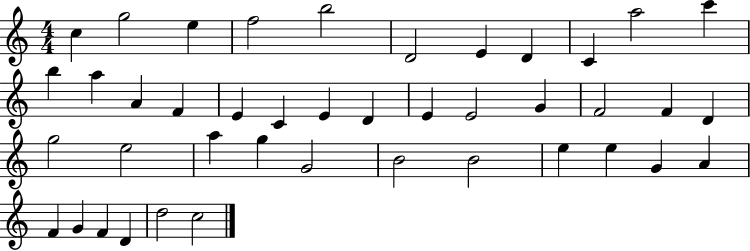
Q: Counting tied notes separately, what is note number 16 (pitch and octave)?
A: E4